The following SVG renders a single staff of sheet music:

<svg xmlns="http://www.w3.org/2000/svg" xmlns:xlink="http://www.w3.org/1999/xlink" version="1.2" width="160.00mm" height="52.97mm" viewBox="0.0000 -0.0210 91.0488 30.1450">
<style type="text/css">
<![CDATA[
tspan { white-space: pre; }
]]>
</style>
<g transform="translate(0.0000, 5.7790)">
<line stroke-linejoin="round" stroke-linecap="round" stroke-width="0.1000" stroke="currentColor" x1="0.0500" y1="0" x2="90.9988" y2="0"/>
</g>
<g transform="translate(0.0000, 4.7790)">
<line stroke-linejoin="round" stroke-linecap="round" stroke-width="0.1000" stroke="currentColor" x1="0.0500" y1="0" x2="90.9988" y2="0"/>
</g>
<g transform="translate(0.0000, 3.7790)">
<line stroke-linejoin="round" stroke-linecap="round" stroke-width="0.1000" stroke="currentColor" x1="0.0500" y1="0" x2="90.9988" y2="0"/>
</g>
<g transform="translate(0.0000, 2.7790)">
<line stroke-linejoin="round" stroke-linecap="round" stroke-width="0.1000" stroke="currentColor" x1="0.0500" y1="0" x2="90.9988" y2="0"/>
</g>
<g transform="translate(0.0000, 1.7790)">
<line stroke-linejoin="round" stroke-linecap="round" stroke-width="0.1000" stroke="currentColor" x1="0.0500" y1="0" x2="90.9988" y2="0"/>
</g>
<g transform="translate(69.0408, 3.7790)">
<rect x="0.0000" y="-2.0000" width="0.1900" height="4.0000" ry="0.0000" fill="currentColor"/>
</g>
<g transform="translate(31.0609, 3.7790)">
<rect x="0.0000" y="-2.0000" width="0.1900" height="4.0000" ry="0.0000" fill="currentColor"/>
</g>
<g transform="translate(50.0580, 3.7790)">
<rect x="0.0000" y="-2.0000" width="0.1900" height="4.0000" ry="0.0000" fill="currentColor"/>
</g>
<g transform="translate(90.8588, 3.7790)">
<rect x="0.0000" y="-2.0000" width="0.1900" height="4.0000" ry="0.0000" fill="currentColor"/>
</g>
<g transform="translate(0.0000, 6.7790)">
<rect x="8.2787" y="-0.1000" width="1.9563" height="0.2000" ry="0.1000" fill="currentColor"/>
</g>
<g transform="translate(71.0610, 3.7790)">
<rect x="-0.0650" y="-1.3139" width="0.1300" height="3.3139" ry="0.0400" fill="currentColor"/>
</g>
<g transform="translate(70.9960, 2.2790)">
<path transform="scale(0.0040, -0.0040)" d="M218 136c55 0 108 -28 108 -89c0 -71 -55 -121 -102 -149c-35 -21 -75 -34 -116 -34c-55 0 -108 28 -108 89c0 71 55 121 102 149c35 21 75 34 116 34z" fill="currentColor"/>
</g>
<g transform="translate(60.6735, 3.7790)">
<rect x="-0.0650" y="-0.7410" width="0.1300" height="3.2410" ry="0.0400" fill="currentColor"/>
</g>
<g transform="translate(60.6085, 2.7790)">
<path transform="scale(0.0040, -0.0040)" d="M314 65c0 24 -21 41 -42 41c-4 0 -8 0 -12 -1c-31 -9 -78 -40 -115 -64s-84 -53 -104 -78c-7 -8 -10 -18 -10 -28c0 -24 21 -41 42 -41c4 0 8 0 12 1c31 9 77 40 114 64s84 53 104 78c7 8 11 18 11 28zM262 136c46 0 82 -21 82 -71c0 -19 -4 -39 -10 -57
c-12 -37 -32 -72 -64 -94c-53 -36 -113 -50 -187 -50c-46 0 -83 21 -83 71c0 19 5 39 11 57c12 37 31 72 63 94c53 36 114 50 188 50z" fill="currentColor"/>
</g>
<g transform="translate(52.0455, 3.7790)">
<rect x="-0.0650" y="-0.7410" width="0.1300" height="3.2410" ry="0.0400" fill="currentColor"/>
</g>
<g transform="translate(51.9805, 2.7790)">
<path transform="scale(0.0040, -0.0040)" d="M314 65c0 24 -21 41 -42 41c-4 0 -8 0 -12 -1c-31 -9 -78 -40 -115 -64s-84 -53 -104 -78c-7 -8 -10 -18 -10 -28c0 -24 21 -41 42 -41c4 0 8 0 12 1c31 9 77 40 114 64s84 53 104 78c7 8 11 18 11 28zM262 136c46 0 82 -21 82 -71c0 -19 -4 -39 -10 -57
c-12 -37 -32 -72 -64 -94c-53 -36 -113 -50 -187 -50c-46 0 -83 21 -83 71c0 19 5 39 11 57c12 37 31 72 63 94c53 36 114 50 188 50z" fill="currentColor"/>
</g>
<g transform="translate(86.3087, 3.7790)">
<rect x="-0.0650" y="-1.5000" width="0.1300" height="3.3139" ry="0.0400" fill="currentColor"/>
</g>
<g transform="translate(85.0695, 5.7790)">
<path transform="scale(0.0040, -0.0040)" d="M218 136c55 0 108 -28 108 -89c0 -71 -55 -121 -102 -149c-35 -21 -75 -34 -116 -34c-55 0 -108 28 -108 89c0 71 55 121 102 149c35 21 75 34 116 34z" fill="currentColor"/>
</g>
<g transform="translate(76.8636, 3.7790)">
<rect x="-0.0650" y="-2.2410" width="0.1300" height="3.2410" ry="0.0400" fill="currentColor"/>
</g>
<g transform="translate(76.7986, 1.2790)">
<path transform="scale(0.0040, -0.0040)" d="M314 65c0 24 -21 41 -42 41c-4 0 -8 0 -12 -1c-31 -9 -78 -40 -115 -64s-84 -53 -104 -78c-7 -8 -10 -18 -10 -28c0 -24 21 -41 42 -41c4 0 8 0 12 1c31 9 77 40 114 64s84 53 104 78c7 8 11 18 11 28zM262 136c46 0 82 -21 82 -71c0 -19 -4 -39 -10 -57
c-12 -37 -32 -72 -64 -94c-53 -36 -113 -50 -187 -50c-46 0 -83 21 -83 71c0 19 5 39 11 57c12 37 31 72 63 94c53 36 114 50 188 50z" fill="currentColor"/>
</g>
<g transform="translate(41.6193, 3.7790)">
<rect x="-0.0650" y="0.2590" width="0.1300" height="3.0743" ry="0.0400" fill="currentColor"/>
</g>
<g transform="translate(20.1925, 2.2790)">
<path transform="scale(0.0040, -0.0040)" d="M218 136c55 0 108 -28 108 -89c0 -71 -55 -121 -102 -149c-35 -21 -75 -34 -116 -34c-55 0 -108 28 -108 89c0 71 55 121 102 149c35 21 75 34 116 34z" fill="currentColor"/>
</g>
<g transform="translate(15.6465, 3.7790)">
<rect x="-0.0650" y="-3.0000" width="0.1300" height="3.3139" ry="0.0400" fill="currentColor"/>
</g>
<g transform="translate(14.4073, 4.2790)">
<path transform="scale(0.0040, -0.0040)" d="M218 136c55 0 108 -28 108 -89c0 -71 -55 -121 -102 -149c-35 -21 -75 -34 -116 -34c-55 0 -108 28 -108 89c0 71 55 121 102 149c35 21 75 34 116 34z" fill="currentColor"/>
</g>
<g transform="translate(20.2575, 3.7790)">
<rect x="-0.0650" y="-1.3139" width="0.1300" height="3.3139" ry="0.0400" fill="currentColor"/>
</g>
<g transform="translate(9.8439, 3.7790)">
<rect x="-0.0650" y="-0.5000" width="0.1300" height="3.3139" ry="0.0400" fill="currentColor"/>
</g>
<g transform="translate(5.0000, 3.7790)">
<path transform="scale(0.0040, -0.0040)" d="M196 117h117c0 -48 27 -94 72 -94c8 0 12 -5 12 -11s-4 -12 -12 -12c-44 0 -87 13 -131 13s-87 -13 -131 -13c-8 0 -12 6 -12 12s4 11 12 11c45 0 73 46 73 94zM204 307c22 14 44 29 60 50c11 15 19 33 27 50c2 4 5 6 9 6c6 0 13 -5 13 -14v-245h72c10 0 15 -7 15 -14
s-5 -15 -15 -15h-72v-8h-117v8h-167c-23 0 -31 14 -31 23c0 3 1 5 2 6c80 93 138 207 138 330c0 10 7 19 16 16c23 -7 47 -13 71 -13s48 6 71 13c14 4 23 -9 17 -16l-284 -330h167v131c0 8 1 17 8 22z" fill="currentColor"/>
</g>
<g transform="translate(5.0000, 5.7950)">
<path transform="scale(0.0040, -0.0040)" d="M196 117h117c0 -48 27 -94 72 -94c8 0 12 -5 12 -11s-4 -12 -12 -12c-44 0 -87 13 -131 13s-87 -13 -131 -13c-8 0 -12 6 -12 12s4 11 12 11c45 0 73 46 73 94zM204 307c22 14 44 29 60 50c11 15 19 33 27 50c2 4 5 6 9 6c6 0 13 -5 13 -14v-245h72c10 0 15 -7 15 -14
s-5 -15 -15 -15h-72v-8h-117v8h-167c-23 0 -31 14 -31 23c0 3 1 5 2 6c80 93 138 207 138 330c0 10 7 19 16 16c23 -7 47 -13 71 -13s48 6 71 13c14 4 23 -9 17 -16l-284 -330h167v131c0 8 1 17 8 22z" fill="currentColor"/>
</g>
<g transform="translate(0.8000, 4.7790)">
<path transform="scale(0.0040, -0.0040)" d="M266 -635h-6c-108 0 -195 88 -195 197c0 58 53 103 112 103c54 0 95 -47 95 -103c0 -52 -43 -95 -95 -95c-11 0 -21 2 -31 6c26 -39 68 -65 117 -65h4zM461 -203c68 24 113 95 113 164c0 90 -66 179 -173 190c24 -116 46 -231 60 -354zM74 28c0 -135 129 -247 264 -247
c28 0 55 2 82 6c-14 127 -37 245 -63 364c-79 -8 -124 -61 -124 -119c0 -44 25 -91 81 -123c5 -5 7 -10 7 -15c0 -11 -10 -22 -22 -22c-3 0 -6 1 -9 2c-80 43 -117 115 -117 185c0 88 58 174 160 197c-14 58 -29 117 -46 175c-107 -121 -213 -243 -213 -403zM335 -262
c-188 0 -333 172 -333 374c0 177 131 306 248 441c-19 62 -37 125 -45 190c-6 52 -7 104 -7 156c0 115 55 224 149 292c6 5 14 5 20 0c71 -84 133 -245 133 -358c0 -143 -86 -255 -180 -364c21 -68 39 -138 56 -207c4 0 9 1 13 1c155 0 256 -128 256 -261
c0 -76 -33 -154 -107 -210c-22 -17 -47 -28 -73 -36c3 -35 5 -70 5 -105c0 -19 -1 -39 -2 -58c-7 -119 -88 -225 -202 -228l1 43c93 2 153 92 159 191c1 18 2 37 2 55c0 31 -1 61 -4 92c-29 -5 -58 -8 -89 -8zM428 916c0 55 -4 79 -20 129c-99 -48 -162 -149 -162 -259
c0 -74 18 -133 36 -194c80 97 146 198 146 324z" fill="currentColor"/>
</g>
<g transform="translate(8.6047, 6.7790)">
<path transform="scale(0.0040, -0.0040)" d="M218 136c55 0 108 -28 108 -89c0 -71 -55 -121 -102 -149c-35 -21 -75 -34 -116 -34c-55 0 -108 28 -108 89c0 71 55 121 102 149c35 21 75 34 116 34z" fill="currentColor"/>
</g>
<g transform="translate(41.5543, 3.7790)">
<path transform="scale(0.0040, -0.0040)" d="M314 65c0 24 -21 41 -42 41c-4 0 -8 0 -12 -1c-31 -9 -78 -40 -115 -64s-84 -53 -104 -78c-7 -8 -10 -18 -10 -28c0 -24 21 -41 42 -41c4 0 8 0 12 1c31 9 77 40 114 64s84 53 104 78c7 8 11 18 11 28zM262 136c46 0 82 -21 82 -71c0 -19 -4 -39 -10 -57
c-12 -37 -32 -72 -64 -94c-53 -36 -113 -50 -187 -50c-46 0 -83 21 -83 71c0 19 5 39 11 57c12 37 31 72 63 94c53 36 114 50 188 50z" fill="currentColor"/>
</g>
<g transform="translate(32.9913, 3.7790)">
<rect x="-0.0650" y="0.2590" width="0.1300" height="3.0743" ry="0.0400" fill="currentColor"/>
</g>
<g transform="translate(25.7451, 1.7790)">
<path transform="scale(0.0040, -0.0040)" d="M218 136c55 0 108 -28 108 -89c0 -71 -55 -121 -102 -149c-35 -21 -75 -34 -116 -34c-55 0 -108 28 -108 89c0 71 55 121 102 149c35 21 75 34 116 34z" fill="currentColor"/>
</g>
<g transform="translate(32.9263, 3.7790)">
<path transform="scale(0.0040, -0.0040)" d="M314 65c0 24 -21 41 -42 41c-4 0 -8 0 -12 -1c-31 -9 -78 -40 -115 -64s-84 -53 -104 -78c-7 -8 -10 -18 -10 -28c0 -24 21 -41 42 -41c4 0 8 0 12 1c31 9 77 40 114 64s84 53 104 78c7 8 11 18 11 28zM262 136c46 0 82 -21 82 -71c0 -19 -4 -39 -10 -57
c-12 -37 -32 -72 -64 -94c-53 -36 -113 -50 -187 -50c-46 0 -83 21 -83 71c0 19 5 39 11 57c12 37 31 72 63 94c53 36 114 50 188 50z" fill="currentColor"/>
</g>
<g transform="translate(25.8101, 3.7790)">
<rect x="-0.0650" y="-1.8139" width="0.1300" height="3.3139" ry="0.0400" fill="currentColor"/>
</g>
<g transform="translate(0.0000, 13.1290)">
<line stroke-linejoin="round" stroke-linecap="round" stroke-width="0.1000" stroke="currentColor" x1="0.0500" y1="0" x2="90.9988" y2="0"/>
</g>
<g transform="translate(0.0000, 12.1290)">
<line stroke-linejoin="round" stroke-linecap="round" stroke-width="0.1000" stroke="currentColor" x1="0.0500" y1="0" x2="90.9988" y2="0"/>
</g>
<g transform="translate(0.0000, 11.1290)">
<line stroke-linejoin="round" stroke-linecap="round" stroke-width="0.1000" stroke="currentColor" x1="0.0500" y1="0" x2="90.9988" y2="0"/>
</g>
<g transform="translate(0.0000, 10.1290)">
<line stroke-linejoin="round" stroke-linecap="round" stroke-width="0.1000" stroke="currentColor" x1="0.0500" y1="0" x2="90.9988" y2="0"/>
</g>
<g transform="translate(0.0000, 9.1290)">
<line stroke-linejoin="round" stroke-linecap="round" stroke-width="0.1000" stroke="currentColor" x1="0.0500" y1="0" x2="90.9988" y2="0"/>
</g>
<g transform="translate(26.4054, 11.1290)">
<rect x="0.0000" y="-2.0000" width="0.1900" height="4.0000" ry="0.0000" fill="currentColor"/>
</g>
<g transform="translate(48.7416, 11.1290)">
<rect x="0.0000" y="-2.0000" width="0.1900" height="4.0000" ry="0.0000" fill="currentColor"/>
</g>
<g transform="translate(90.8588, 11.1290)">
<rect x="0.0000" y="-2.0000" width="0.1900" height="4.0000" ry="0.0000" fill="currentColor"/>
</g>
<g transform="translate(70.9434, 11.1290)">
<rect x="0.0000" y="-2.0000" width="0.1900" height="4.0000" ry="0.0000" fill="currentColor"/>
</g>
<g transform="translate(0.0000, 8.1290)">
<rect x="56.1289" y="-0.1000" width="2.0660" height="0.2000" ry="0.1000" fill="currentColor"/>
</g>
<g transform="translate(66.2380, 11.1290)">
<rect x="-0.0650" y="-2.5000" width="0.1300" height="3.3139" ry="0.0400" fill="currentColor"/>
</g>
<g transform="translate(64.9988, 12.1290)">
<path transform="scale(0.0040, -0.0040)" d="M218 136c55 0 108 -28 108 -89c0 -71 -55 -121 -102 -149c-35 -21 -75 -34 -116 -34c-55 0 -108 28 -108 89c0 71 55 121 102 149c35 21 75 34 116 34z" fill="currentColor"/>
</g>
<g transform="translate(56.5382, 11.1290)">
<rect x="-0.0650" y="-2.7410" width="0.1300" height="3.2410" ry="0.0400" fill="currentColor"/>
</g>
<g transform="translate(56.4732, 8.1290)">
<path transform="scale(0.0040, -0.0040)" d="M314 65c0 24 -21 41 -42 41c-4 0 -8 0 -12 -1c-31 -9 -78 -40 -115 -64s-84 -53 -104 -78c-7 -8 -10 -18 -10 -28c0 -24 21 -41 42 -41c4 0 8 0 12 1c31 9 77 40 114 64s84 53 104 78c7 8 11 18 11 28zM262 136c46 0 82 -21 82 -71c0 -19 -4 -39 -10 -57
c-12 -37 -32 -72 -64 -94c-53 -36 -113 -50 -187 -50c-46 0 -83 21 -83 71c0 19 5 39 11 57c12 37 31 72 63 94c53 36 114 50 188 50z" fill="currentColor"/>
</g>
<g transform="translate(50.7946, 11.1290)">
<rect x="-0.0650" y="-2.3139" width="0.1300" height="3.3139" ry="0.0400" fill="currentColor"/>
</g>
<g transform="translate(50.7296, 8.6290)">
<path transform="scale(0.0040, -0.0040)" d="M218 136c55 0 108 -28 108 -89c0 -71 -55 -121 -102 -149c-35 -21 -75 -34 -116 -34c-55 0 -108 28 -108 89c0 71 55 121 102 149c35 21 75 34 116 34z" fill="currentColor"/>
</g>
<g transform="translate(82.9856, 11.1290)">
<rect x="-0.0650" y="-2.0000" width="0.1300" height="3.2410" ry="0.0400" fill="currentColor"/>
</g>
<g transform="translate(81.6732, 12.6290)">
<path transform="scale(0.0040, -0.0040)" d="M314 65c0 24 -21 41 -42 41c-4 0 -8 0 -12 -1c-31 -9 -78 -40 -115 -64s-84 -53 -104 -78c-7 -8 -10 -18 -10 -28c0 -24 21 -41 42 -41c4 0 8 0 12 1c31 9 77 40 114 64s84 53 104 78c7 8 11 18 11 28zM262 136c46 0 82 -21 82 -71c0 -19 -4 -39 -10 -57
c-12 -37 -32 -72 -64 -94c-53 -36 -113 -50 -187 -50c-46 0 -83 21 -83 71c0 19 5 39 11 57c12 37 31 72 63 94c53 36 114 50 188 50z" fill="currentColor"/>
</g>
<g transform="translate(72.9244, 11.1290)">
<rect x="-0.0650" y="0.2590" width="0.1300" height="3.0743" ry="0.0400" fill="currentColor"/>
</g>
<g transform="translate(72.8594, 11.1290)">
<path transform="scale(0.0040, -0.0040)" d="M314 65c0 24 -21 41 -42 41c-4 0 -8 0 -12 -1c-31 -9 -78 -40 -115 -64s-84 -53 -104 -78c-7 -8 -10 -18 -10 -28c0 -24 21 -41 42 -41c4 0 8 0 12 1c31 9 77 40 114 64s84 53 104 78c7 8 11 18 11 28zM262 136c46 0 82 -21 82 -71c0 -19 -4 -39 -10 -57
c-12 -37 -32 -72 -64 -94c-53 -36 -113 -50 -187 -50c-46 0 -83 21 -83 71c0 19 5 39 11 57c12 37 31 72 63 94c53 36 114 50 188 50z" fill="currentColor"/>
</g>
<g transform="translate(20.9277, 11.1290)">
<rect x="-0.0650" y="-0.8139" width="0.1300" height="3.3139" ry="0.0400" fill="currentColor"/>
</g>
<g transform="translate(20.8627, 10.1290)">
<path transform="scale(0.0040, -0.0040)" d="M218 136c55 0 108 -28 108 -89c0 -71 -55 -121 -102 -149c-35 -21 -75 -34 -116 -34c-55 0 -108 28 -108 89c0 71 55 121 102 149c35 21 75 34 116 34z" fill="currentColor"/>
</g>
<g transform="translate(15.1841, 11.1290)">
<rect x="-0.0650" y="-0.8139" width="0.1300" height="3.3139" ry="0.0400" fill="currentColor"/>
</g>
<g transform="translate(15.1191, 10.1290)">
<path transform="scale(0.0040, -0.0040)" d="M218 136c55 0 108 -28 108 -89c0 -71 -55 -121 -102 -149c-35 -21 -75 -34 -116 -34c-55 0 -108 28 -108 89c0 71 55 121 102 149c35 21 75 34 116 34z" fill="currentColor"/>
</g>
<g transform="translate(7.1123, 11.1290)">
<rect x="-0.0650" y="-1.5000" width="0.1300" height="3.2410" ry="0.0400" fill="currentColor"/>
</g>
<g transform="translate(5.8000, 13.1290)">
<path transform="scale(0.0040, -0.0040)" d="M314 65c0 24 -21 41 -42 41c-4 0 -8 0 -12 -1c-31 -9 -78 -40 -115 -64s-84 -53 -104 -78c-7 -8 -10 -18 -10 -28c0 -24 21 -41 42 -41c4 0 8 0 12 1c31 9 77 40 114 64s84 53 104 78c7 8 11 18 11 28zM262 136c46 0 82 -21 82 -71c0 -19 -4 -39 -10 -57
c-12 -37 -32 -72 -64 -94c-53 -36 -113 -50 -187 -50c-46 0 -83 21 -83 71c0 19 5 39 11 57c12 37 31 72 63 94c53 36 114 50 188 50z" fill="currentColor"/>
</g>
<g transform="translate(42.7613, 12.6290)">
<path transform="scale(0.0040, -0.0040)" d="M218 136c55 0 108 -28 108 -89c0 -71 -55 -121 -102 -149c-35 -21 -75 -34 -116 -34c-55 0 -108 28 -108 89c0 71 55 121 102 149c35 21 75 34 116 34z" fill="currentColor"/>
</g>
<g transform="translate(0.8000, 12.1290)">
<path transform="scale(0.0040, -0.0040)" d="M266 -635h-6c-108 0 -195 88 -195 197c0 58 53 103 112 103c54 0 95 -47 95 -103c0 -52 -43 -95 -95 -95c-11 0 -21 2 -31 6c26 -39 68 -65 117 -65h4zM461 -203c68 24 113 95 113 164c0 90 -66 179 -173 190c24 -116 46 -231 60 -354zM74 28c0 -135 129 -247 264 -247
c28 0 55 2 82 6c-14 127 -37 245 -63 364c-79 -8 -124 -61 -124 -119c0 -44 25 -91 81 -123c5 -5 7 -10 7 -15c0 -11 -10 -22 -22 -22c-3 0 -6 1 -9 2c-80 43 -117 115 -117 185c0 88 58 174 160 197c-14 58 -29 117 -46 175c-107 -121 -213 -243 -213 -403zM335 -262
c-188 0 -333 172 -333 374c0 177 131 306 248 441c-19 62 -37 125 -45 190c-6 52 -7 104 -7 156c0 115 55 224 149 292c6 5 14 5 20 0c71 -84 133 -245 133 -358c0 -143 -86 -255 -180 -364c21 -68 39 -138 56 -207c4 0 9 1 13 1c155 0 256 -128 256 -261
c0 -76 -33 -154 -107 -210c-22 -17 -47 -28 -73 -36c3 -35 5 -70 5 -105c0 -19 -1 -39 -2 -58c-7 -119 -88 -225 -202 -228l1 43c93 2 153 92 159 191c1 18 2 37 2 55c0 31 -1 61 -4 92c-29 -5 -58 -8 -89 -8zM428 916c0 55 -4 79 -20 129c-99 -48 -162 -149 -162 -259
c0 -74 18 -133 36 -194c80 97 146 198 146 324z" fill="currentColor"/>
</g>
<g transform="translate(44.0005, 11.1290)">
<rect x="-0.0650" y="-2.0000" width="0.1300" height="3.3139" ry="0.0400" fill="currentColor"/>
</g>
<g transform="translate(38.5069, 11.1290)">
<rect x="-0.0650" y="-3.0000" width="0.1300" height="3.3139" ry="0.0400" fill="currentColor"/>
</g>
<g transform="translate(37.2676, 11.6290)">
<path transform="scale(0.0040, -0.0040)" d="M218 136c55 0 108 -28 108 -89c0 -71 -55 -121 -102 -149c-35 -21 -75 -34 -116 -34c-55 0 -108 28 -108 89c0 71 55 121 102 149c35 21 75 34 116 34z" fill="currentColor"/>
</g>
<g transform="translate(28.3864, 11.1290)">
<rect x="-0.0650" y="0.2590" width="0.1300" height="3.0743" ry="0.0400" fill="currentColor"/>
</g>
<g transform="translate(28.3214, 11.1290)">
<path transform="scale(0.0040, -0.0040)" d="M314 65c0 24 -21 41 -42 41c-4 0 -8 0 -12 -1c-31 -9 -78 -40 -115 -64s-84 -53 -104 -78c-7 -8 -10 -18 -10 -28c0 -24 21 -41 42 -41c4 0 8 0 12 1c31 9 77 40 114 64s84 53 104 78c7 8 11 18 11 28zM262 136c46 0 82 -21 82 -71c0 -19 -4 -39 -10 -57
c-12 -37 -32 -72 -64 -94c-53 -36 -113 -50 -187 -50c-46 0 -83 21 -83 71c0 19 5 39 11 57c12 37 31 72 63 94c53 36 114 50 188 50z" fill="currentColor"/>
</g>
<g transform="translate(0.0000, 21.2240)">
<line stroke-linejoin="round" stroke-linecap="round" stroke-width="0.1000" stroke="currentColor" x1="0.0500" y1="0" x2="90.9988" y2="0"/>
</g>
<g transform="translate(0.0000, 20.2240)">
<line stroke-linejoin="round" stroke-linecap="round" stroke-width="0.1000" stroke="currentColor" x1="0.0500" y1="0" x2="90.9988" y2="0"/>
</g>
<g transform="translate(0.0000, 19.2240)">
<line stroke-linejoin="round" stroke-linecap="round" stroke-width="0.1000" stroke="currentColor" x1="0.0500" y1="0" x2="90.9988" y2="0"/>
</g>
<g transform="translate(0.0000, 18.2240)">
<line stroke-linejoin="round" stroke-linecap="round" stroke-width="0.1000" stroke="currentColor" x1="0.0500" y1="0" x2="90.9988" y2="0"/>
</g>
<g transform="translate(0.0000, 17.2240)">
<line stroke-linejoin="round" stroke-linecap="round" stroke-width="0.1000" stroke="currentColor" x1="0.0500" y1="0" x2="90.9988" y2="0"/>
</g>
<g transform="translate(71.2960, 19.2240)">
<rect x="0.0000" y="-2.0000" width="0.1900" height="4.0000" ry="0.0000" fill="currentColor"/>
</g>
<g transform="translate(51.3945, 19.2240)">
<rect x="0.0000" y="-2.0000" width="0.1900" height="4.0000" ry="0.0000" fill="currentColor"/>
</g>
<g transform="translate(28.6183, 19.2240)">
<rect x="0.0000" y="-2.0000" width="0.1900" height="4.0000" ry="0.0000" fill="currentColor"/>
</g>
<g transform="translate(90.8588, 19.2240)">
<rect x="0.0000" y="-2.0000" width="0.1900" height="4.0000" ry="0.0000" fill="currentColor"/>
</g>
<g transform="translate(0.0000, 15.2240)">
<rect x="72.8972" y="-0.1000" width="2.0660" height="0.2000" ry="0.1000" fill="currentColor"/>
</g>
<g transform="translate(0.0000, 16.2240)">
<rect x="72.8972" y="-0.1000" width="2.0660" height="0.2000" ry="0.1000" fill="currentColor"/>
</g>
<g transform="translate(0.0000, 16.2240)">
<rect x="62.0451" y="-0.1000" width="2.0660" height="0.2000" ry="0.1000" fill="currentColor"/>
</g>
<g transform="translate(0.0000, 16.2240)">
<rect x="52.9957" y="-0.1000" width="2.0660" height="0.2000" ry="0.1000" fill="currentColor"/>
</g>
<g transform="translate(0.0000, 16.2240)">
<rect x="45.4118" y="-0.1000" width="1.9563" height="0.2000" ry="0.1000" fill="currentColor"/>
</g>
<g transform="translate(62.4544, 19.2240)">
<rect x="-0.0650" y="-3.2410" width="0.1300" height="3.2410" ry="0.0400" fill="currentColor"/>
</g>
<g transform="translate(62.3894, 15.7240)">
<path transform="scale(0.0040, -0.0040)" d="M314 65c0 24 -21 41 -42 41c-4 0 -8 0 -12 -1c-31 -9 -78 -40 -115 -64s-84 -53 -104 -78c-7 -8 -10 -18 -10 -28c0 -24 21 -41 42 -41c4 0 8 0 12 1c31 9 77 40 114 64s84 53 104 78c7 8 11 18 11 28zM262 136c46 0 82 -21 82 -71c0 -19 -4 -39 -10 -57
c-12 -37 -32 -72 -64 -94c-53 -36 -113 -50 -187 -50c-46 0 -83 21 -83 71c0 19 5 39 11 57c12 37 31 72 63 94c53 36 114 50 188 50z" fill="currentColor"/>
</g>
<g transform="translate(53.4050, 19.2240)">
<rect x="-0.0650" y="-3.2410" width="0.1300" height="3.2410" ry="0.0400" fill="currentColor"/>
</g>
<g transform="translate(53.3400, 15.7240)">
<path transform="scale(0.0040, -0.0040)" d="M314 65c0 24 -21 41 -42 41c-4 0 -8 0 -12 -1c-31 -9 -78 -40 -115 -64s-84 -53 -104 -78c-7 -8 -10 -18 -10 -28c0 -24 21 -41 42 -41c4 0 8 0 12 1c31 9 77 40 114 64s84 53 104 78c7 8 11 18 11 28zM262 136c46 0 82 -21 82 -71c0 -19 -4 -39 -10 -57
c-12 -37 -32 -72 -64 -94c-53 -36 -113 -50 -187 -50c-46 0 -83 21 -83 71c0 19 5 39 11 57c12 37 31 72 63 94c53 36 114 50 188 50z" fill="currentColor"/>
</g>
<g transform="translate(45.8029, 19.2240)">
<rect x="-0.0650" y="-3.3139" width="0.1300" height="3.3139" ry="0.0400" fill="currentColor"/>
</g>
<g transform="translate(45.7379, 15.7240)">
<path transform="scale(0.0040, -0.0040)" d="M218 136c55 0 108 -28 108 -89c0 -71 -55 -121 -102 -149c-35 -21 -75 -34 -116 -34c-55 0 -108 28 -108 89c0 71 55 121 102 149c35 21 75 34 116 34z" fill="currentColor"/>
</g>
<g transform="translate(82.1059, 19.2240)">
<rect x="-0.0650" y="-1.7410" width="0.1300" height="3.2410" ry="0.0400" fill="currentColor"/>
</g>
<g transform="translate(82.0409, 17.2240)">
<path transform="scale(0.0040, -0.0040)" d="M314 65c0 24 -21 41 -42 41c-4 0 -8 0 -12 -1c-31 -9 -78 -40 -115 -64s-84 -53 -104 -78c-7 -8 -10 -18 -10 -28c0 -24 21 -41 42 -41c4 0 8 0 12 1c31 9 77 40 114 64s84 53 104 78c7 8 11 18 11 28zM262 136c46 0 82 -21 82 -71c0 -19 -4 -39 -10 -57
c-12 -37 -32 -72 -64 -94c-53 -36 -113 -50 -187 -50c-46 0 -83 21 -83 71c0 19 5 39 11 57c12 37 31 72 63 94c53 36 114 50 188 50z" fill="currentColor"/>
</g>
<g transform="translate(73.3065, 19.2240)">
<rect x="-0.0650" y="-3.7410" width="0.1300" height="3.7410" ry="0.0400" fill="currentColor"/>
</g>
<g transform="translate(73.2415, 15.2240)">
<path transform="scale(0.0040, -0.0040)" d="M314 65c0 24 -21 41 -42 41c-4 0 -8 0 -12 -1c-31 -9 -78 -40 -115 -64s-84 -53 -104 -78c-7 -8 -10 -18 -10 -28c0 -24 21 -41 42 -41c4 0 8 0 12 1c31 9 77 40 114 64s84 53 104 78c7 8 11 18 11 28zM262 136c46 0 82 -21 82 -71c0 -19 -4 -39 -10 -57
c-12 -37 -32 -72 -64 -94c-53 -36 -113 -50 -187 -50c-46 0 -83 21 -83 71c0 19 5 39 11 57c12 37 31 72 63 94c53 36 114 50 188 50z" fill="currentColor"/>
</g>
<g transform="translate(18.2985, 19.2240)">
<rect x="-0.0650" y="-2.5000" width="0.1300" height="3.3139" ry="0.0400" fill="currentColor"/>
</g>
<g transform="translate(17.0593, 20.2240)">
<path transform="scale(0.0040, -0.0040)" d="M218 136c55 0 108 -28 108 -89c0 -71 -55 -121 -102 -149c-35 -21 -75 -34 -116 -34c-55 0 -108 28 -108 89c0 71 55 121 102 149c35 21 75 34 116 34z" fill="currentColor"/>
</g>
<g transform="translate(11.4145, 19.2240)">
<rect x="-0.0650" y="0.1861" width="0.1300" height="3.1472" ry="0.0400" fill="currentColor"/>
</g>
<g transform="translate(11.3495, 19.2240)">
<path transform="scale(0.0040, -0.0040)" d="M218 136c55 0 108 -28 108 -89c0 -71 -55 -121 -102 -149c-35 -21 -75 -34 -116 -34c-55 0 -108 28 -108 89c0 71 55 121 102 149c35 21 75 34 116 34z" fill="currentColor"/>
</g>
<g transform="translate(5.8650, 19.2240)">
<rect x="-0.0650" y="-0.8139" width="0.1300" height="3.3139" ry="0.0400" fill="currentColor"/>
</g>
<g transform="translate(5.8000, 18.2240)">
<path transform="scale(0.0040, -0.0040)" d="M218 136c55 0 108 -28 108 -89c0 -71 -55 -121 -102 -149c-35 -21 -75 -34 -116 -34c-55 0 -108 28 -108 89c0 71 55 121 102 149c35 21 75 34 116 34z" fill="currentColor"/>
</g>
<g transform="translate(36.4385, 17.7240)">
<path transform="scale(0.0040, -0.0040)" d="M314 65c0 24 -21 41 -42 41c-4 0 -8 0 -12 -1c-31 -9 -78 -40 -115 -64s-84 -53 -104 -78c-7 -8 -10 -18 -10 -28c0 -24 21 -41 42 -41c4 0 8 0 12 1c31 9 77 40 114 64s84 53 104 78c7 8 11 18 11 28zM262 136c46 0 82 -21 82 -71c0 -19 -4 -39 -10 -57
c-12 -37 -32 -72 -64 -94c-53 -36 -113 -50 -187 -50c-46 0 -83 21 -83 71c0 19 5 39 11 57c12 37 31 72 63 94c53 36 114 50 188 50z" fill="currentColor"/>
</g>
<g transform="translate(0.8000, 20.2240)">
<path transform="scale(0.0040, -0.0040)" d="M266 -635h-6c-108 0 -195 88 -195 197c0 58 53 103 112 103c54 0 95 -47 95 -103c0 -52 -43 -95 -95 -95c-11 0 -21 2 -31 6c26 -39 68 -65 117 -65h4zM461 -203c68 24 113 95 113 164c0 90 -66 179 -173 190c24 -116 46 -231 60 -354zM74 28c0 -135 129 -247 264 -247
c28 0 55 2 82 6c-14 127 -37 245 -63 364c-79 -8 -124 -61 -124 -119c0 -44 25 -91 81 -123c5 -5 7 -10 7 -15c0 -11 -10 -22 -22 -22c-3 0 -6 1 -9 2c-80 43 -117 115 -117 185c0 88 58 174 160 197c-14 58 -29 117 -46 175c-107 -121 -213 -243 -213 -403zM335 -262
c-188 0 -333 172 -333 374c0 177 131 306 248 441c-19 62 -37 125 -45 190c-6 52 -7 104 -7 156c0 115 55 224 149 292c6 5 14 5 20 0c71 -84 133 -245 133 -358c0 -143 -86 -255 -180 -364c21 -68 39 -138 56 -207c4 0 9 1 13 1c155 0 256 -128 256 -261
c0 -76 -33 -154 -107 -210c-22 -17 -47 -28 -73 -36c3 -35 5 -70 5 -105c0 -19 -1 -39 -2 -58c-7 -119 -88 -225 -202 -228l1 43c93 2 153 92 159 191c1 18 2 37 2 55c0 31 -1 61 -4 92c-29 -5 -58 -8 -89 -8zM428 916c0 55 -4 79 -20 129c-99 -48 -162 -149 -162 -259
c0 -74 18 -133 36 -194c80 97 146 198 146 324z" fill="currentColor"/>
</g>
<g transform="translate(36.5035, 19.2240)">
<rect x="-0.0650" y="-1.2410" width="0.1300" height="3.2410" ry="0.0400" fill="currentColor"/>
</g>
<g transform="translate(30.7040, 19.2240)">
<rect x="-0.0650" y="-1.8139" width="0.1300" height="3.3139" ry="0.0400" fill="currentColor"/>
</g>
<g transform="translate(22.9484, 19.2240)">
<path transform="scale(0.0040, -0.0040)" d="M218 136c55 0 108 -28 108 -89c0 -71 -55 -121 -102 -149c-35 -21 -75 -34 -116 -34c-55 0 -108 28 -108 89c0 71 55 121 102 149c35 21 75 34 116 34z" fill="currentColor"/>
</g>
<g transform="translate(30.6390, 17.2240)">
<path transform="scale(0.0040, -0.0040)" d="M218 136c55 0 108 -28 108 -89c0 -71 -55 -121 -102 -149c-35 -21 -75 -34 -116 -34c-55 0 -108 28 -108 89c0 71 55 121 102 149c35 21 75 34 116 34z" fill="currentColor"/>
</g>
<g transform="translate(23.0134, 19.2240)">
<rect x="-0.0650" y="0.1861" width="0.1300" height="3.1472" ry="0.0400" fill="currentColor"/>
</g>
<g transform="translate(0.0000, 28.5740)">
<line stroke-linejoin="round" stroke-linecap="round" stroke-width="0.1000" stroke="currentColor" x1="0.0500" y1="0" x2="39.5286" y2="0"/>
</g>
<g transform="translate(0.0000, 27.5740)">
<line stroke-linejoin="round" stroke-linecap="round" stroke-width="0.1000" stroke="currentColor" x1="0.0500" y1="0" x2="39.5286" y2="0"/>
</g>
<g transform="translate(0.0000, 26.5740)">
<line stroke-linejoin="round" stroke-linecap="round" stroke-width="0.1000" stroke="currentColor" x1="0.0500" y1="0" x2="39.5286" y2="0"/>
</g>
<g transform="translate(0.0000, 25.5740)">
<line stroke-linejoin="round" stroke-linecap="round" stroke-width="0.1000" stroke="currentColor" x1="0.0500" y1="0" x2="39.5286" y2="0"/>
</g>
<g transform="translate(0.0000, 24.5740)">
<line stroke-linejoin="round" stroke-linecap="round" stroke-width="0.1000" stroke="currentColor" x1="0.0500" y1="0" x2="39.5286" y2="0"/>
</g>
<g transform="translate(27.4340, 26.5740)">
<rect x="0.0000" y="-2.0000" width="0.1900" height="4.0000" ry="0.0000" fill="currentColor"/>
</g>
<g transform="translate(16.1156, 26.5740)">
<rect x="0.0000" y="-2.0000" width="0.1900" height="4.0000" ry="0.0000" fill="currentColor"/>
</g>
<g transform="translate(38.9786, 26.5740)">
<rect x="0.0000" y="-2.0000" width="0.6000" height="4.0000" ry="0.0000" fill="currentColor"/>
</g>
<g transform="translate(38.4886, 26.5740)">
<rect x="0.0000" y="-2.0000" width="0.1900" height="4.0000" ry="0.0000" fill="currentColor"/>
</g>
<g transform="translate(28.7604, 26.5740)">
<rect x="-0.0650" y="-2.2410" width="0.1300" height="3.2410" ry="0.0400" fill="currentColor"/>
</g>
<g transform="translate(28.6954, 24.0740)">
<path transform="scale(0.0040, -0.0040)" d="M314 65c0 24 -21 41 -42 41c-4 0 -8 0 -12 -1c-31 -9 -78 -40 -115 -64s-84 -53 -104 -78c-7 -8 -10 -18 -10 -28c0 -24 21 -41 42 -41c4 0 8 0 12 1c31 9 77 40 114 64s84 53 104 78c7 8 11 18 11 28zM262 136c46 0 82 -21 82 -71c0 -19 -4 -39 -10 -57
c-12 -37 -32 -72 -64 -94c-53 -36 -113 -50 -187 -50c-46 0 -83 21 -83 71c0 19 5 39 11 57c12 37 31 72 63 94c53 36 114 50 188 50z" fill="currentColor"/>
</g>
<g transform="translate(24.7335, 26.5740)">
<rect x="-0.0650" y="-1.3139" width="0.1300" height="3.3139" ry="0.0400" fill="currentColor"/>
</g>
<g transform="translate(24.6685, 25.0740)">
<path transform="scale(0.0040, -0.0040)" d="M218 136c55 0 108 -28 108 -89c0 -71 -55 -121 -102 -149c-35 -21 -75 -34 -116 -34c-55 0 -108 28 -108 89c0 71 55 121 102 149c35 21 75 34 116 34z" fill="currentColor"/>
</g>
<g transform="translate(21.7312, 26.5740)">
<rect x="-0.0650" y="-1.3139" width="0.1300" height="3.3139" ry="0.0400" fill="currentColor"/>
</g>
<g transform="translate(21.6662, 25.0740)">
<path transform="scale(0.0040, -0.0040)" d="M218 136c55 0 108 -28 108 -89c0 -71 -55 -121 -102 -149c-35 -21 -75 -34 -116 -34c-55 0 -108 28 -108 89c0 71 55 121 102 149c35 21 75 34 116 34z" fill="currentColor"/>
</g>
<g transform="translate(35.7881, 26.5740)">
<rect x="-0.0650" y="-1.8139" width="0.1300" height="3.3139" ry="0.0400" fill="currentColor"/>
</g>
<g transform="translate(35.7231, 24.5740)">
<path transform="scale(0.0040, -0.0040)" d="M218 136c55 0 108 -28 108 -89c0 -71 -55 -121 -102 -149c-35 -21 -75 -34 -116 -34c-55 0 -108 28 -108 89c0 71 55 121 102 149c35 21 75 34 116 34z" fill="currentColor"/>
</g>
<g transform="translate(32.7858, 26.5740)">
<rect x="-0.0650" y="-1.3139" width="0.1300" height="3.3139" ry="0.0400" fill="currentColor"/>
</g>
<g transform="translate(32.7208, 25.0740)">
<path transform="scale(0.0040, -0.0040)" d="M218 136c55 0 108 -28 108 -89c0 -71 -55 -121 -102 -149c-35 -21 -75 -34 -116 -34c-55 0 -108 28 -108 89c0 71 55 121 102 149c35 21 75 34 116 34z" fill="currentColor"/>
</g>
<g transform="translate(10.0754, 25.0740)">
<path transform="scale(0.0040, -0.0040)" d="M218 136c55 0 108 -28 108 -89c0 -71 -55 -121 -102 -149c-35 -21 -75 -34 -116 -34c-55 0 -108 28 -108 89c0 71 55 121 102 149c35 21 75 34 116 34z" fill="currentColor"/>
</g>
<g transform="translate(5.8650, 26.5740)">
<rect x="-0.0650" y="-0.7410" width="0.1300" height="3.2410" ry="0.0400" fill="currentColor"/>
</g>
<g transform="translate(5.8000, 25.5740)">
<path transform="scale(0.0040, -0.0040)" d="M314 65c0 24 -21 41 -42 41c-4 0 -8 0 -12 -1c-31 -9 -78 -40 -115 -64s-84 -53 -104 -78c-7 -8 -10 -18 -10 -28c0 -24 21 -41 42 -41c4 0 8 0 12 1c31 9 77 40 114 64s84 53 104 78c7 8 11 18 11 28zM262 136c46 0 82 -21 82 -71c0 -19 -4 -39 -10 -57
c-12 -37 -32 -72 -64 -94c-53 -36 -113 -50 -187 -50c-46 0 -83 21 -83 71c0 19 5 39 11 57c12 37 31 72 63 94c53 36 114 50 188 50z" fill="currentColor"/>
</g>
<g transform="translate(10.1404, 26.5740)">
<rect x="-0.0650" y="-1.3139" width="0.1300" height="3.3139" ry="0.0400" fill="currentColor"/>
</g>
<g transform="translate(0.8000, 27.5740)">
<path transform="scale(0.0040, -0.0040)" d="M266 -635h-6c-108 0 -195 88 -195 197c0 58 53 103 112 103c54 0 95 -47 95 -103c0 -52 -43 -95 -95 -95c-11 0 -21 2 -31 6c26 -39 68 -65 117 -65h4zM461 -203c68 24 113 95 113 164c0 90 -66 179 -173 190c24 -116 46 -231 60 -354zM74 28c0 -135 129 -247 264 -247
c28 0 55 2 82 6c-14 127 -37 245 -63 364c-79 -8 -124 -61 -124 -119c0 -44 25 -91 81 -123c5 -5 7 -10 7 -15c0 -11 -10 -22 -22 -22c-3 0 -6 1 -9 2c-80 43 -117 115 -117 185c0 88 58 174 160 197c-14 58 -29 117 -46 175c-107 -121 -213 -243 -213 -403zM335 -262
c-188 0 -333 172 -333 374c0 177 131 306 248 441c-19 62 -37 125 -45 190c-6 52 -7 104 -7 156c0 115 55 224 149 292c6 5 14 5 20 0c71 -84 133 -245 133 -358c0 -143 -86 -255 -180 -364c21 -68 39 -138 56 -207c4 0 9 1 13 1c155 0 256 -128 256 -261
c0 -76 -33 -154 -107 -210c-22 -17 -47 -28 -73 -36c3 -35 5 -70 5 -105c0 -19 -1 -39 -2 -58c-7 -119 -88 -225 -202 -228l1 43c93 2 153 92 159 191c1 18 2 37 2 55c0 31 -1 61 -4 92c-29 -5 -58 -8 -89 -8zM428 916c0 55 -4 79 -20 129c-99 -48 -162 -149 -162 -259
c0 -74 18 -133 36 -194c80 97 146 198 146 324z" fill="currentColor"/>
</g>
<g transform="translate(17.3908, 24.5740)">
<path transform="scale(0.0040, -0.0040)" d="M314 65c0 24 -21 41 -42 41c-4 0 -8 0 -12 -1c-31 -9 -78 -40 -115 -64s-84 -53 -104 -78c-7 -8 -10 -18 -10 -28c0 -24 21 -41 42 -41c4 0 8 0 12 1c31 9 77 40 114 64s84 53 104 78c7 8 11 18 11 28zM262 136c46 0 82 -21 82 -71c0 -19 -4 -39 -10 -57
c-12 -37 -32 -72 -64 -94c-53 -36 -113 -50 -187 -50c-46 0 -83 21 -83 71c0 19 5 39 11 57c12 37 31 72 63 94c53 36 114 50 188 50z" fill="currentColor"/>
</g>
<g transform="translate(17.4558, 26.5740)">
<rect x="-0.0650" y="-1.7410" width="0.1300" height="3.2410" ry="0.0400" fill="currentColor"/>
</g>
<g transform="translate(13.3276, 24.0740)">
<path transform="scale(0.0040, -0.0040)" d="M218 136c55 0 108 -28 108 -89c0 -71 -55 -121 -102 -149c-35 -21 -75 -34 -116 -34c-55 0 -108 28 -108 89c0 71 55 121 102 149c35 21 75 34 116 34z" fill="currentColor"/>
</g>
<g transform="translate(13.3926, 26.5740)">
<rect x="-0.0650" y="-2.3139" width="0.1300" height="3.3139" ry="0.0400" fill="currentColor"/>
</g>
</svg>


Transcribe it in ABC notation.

X:1
T:
M:4/4
L:1/8
K:C
C2 A2 e2 f2 | B4 B4 | d4 d4 | e2 g4 E2 |
E4 d2 d2 | B4 A2 F2 | g2 a4 G2 | B4 F4 |
d2 B2 G2 B2 | f2 e4 b2 | b4 b4 | c'4 f4 |
d4 e2 g2 | f4 e2 e2 | g4 e2 f2 |]